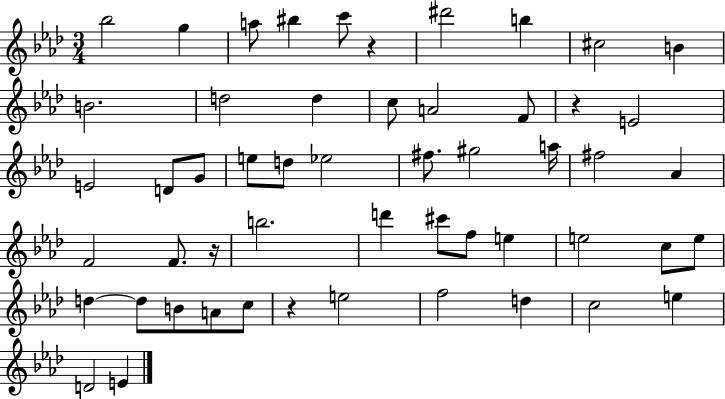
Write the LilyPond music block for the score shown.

{
  \clef treble
  \numericTimeSignature
  \time 3/4
  \key aes \major
  bes''2 g''4 | a''8 bis''4 c'''8 r4 | dis'''2 b''4 | cis''2 b'4 | \break b'2. | d''2 d''4 | c''8 a'2 f'8 | r4 e'2 | \break e'2 d'8 g'8 | e''8 d''8 ees''2 | fis''8. gis''2 a''16 | fis''2 aes'4 | \break f'2 f'8. r16 | b''2. | d'''4 cis'''8 f''8 e''4 | e''2 c''8 e''8 | \break d''4~ d''8 b'8 a'8 c''8 | r4 e''2 | f''2 d''4 | c''2 e''4 | \break d'2 e'4 | \bar "|."
}